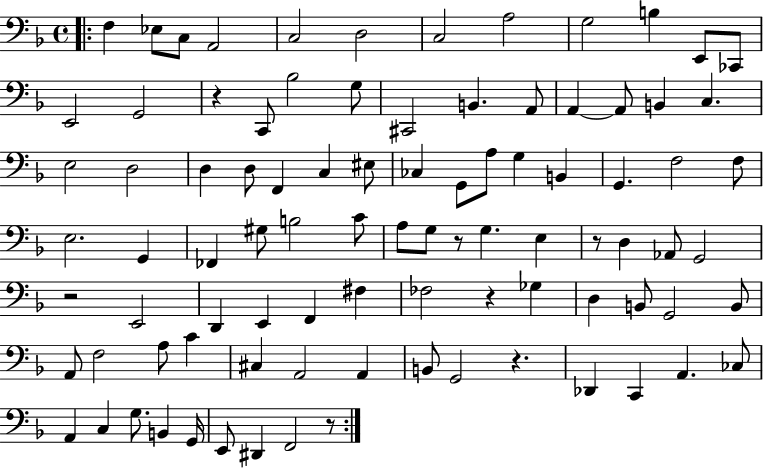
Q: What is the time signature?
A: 4/4